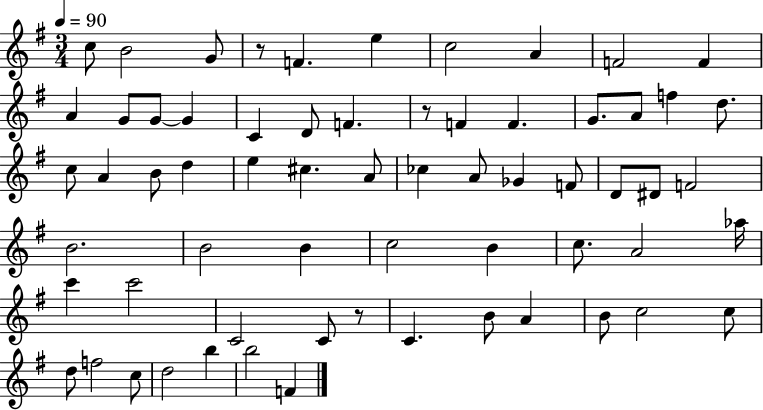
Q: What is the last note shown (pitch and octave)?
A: F4